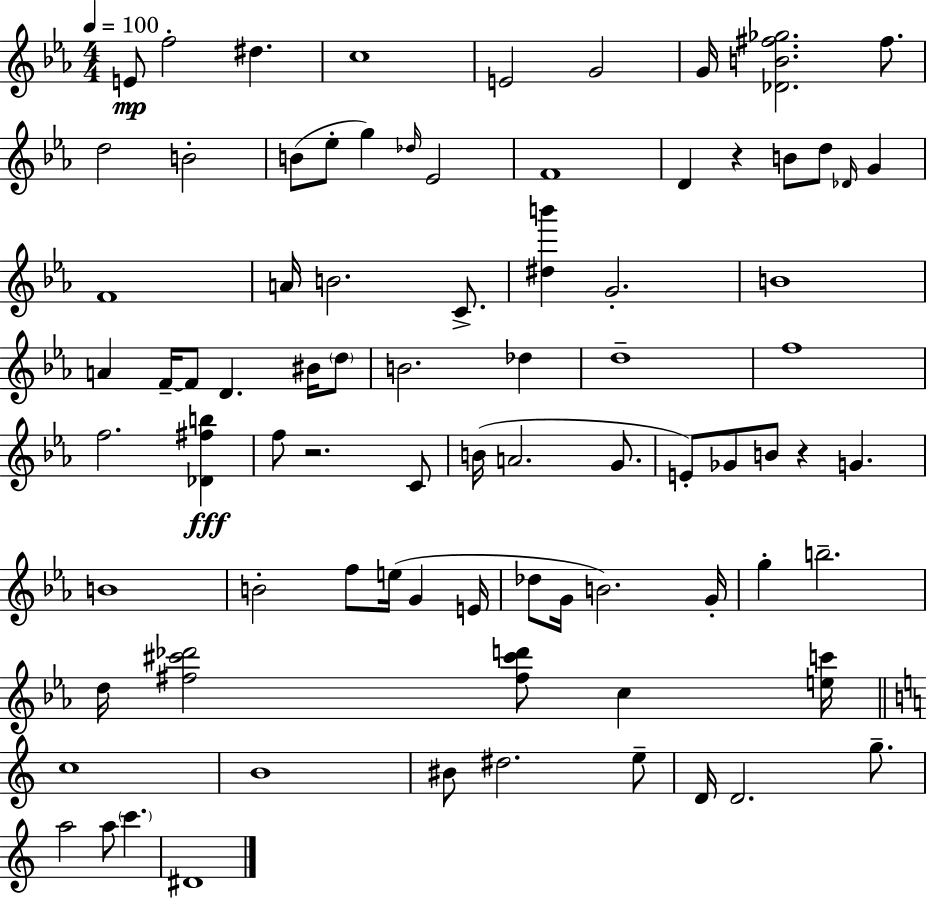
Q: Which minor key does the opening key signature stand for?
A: C minor